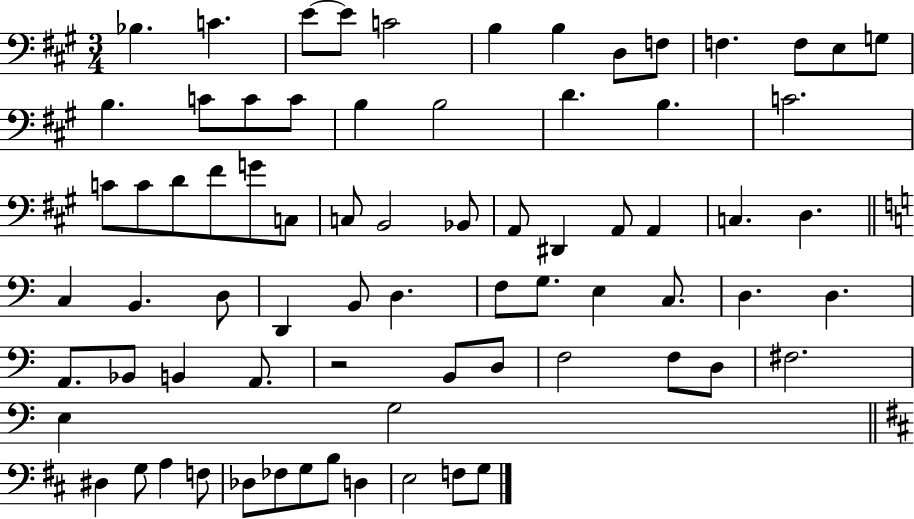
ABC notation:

X:1
T:
M:3/4
L:1/8
K:A clef=bass
_B,3 =C3 | E- E =C4 | B,2 B,2 D, =F, | =F,3 =F, E, =G, |
B,3 =C =C =C | B,2 B,4 | D3 B,3 | =C6 |
=C =C D F =G =C, | =C, B,,4 _B,, | A,, ^D,,2 A,, A,,2 | =C,3 D,3 ||
K:C clef=bass
C,2 B,,3 D, | D,,2 B,, D,3 | F, G,3/2 E,2 C,3/2 | D,3 D,3 |
A,,3/2 _B,, =B,,2 A,,3/2 | z4 B,, D, | F,4 F, D, | ^F,6 |
E,2 G,4 ||
K:Bm clef=bass
^D,2 G, A,2 =F, | _D, _F, G, B, =D,2 | E,4 =F, G, |]